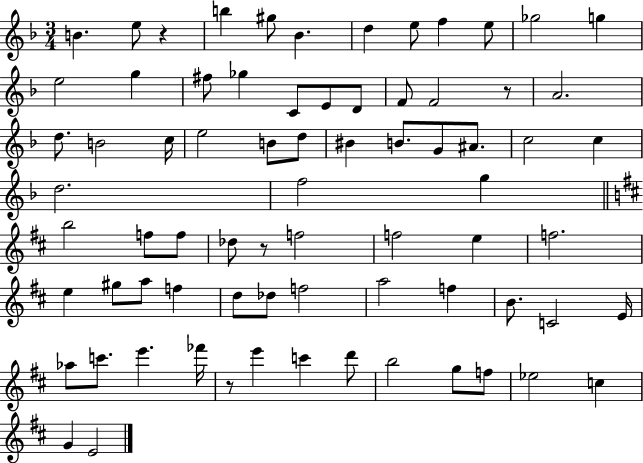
{
  \clef treble
  \numericTimeSignature
  \time 3/4
  \key f \major
  b'4. e''8 r4 | b''4 gis''8 bes'4. | d''4 e''8 f''4 e''8 | ges''2 g''4 | \break e''2 g''4 | fis''8 ges''4 c'8 e'8 d'8 | f'8 f'2 r8 | a'2. | \break d''8. b'2 c''16 | e''2 b'8 d''8 | bis'4 b'8. g'8 ais'8. | c''2 c''4 | \break d''2. | f''2 g''4 | \bar "||" \break \key d \major b''2 f''8 f''8 | des''8 r8 f''2 | f''2 e''4 | f''2. | \break e''4 gis''8 a''8 f''4 | d''8 des''8 f''2 | a''2 f''4 | b'8. c'2 e'16 | \break aes''8 c'''8. e'''4. fes'''16 | r8 e'''4 c'''4 d'''8 | b''2 g''8 f''8 | ees''2 c''4 | \break g'4 e'2 | \bar "|."
}